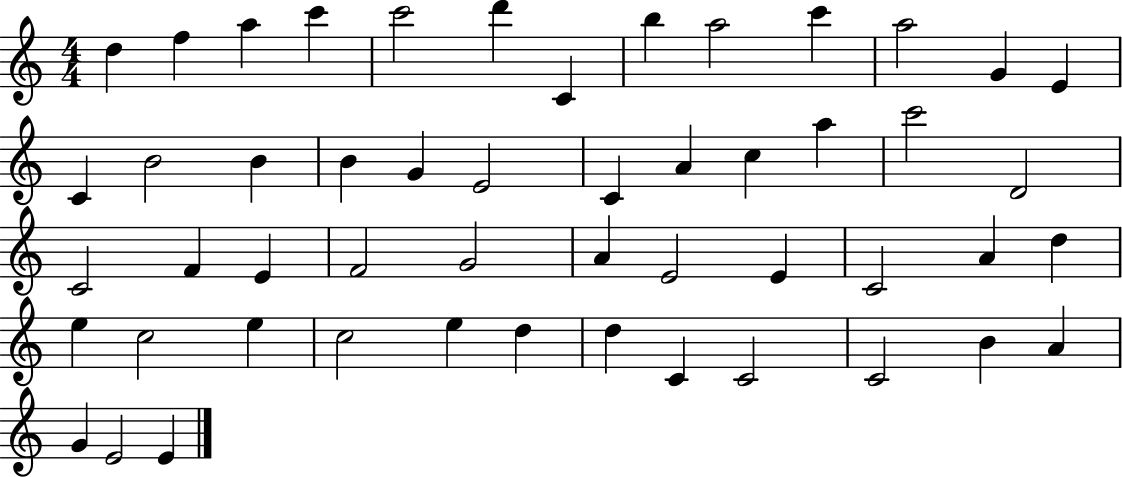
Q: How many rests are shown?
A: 0